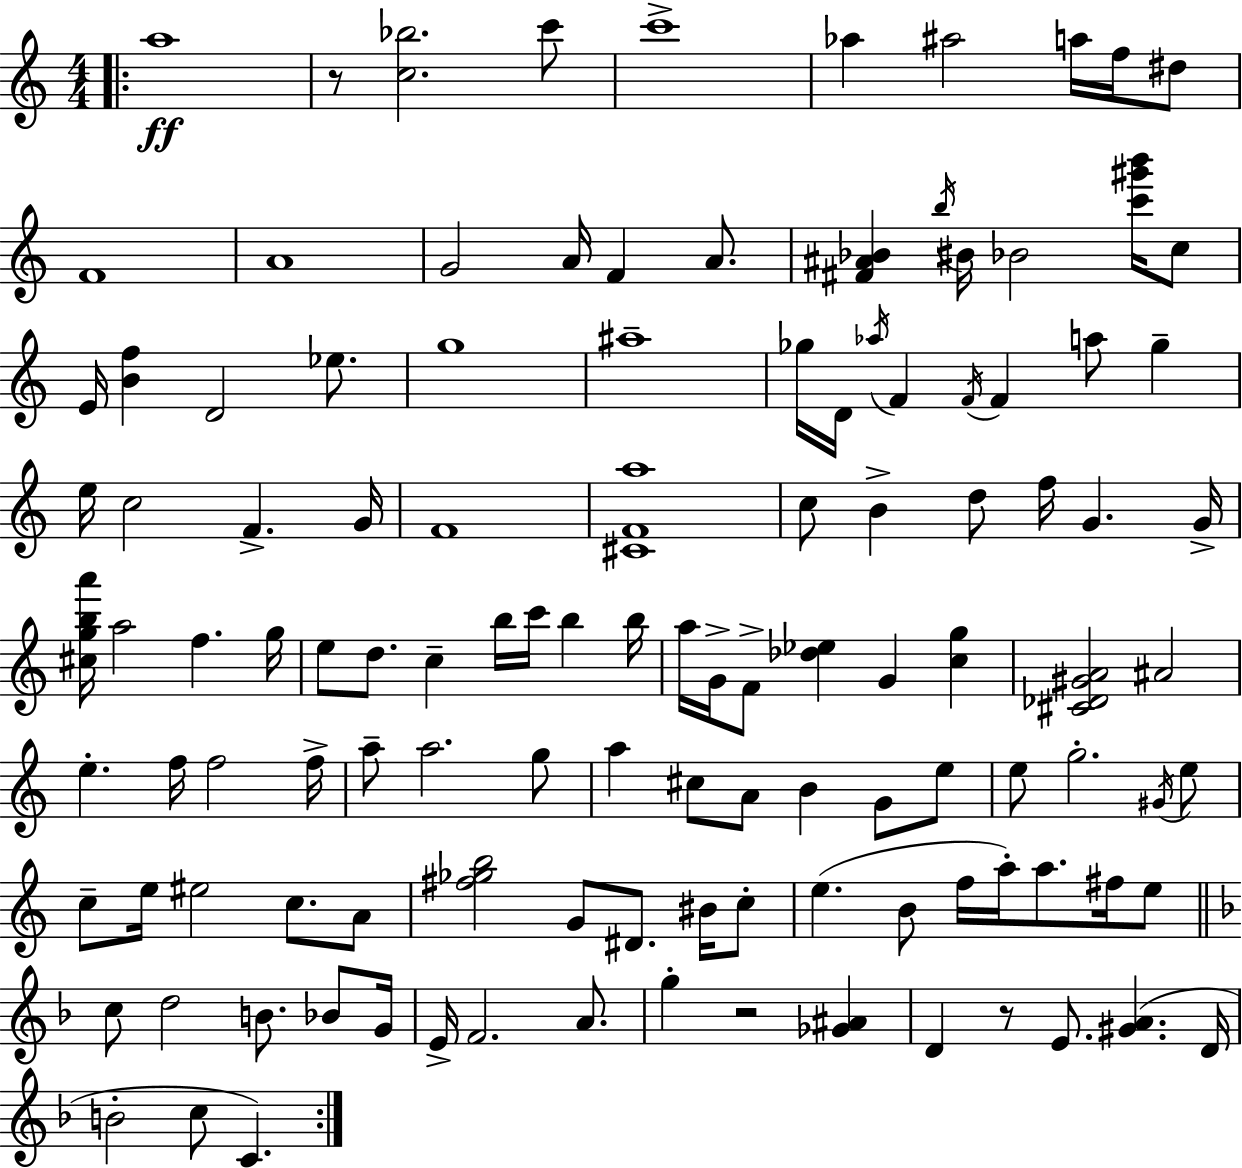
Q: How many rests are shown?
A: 3